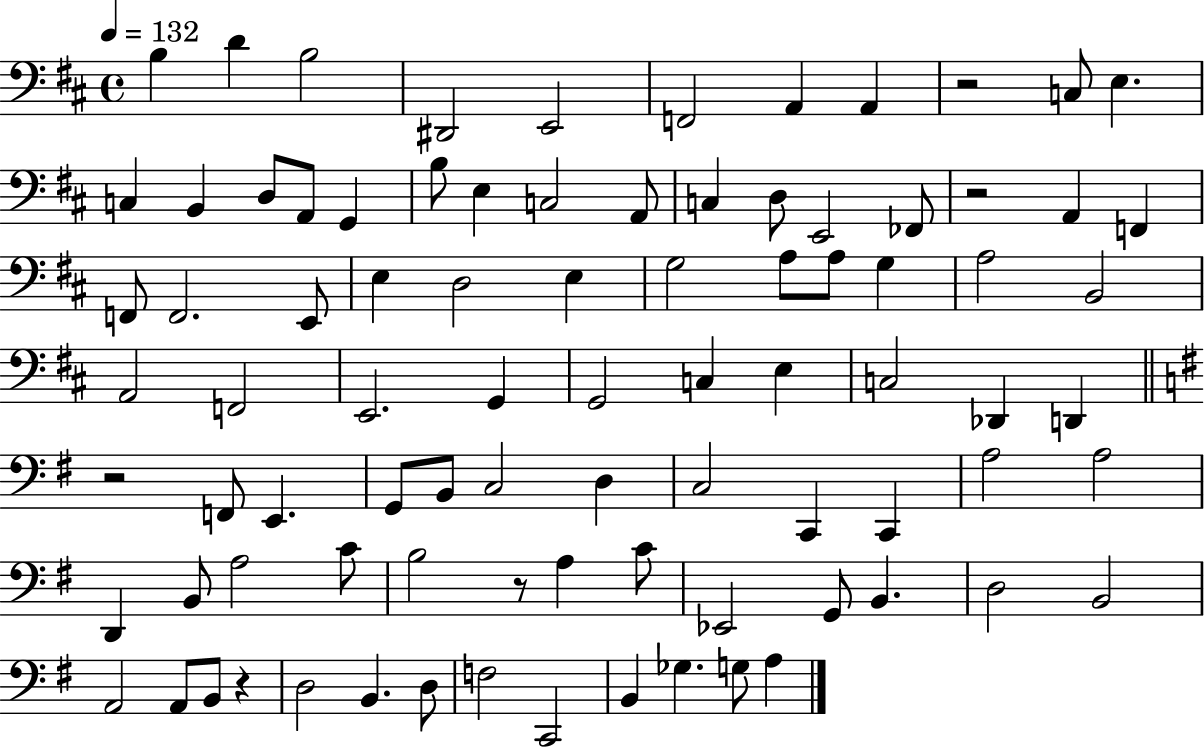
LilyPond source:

{
  \clef bass
  \time 4/4
  \defaultTimeSignature
  \key d \major
  \tempo 4 = 132
  b4 d'4 b2 | dis,2 e,2 | f,2 a,4 a,4 | r2 c8 e4. | \break c4 b,4 d8 a,8 g,4 | b8 e4 c2 a,8 | c4 d8 e,2 fes,8 | r2 a,4 f,4 | \break f,8 f,2. e,8 | e4 d2 e4 | g2 a8 a8 g4 | a2 b,2 | \break a,2 f,2 | e,2. g,4 | g,2 c4 e4 | c2 des,4 d,4 | \break \bar "||" \break \key g \major r2 f,8 e,4. | g,8 b,8 c2 d4 | c2 c,4 c,4 | a2 a2 | \break d,4 b,8 a2 c'8 | b2 r8 a4 c'8 | ees,2 g,8 b,4. | d2 b,2 | \break a,2 a,8 b,8 r4 | d2 b,4. d8 | f2 c,2 | b,4 ges4. g8 a4 | \break \bar "|."
}